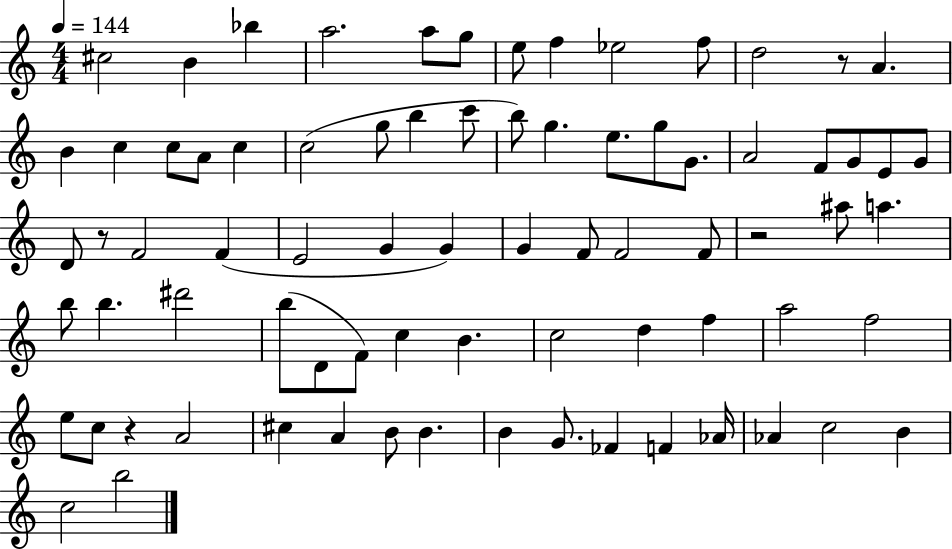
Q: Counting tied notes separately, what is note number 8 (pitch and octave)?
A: F5